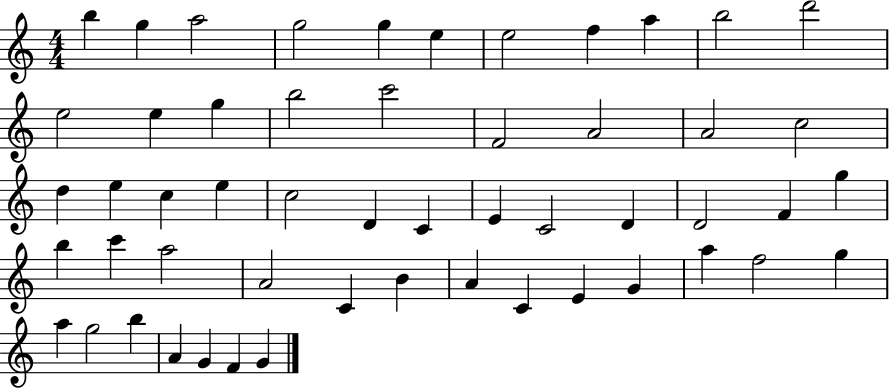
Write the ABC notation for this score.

X:1
T:
M:4/4
L:1/8
K:C
b2 g2 a4 | g4 g2 e2 | e4 f2 a2 | b4 d'4 |
e4 e2 g2 | b4 c'4 | F4 A4 | A4 c4 |
d2 e2 c2 e2 | c4 D2 C2 | E2 C4 D2 | D4 F2 g2 |
b2 c'2 a4 | A4 C2 B2 | A2 C2 E2 G2 | a2 f4 g2 |
a2 g4 b2 | A2 G2 F2 G2 |]